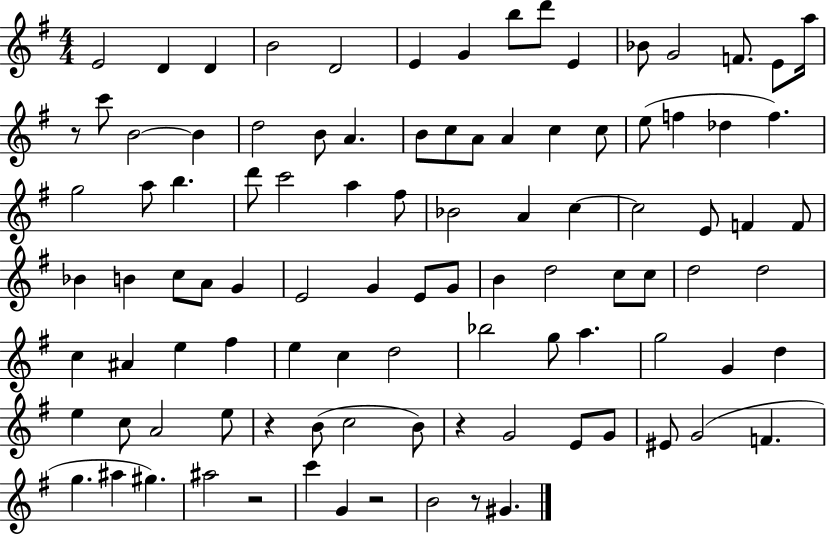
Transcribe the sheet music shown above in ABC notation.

X:1
T:
M:4/4
L:1/8
K:G
E4 D2 D2 | B4 D4 | E2 G2 b d' E2 | _B G4 =F3/2 E a/2 |
z c' B4- B2 | d4 B A3 | B c A A2 c2 c | (e =f2 _d2 =f3) |
g4 a b3 | d' c'4 a2 f | _B4 A2 c2- | c4 E =F2 =F |
_B2 =B2 c A G2 | E4 G2 E G | B2 d4 c c | d4 d4 |
c2 ^A2 e2 f2 | e2 c2 d4 | _b4 g a3 | g4 G2 d2 |
e2 c A4 e | z2 (B c4 B) | z2 G4 E G | ^E (G4 =F3 |
g3 ^a2 ^g3) | ^a4 z4 | c'2 G2 z4 | B4 z ^G3 |]